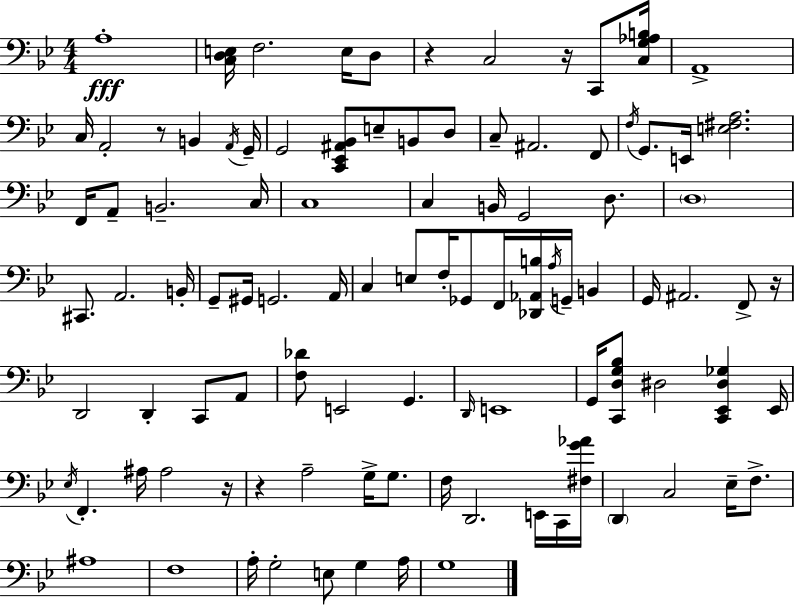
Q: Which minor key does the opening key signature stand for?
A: G minor